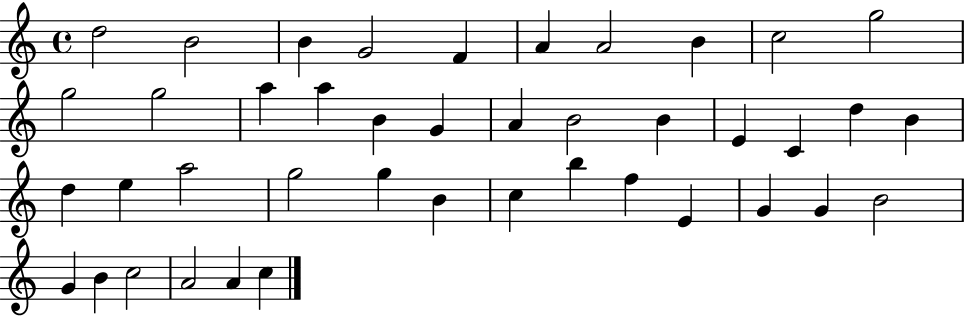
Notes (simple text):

D5/h B4/h B4/q G4/h F4/q A4/q A4/h B4/q C5/h G5/h G5/h G5/h A5/q A5/q B4/q G4/q A4/q B4/h B4/q E4/q C4/q D5/q B4/q D5/q E5/q A5/h G5/h G5/q B4/q C5/q B5/q F5/q E4/q G4/q G4/q B4/h G4/q B4/q C5/h A4/h A4/q C5/q